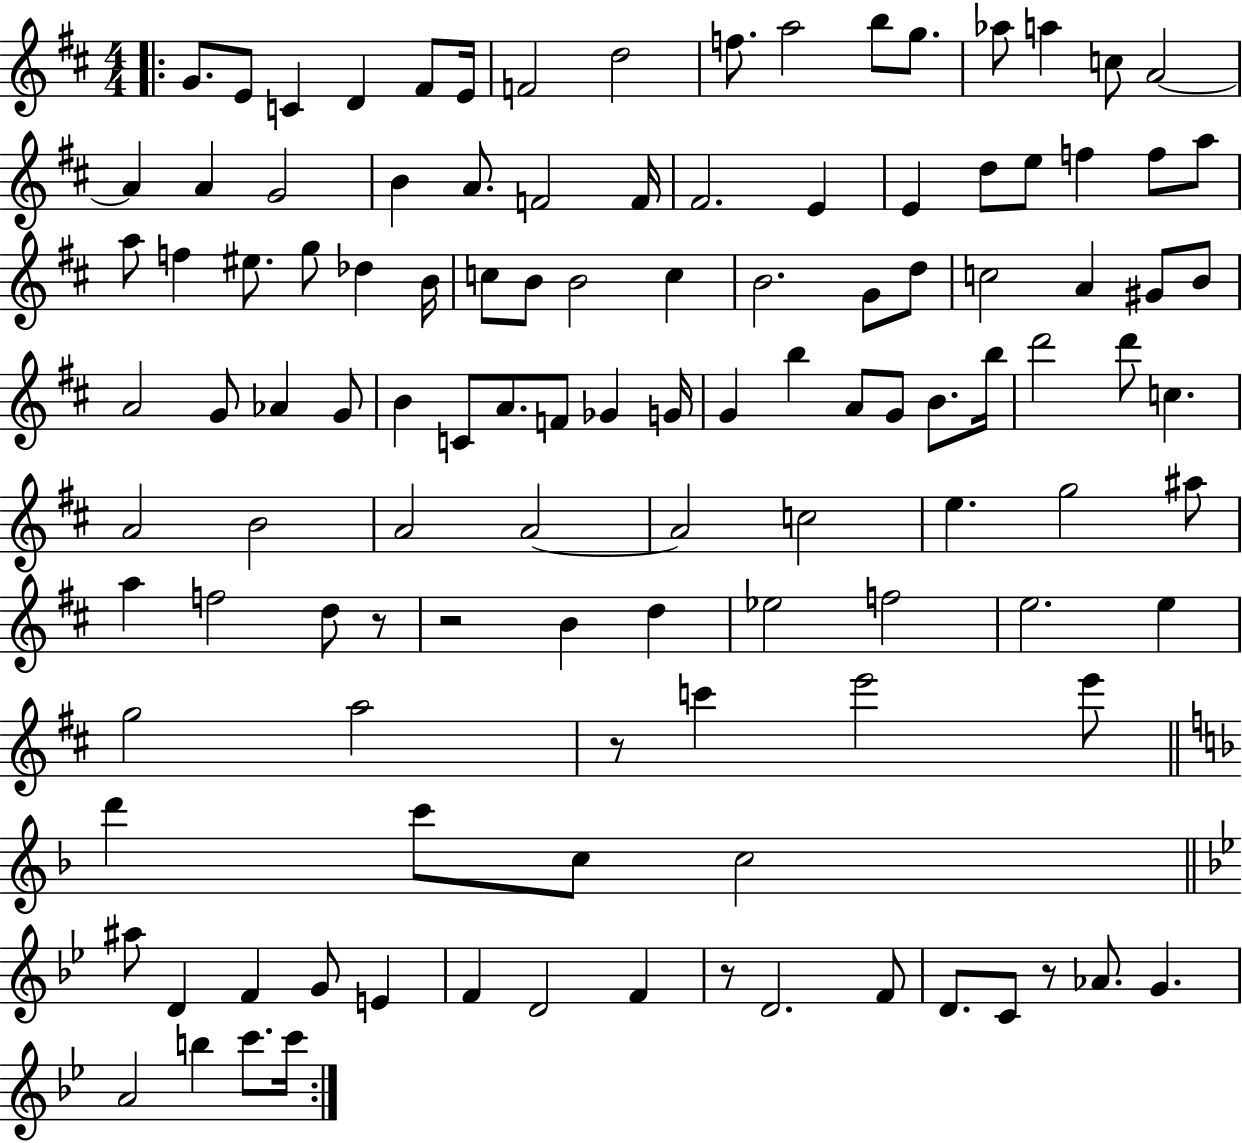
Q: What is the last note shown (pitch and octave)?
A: C6